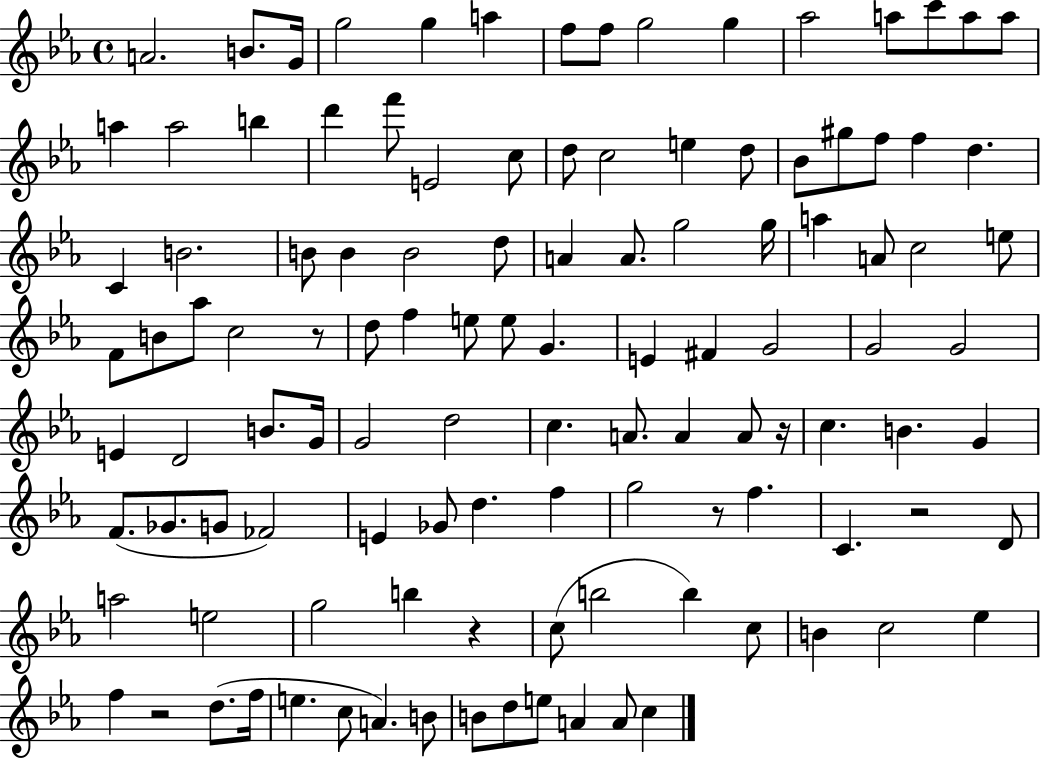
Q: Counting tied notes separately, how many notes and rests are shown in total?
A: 114